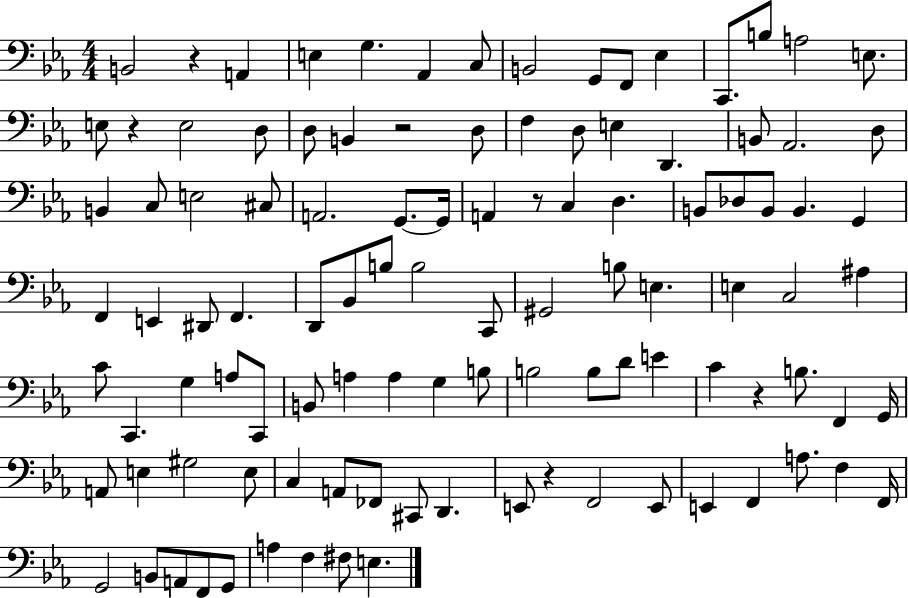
{
  \clef bass
  \numericTimeSignature
  \time 4/4
  \key ees \major
  b,2 r4 a,4 | e4 g4. aes,4 c8 | b,2 g,8 f,8 ees4 | c,8. b8 a2 e8. | \break e8 r4 e2 d8 | d8 b,4 r2 d8 | f4 d8 e4 d,4. | b,8 aes,2. d8 | \break b,4 c8 e2 cis8 | a,2. g,8.~ g,16 | a,4 r8 c4 d4. | b,8 des8 b,8 b,4. g,4 | \break f,4 e,4 dis,8 f,4. | d,8 bes,8 b8 b2 c,8 | gis,2 b8 e4. | e4 c2 ais4 | \break c'8 c,4. g4 a8 c,8 | b,8 a4 a4 g4 b8 | b2 b8 d'8 e'4 | c'4 r4 b8. f,4 g,16 | \break a,8 e4 gis2 e8 | c4 a,8 fes,8 cis,8 d,4. | e,8 r4 f,2 e,8 | e,4 f,4 a8. f4 f,16 | \break g,2 b,8 a,8 f,8 g,8 | a4 f4 fis8 e4. | \bar "|."
}